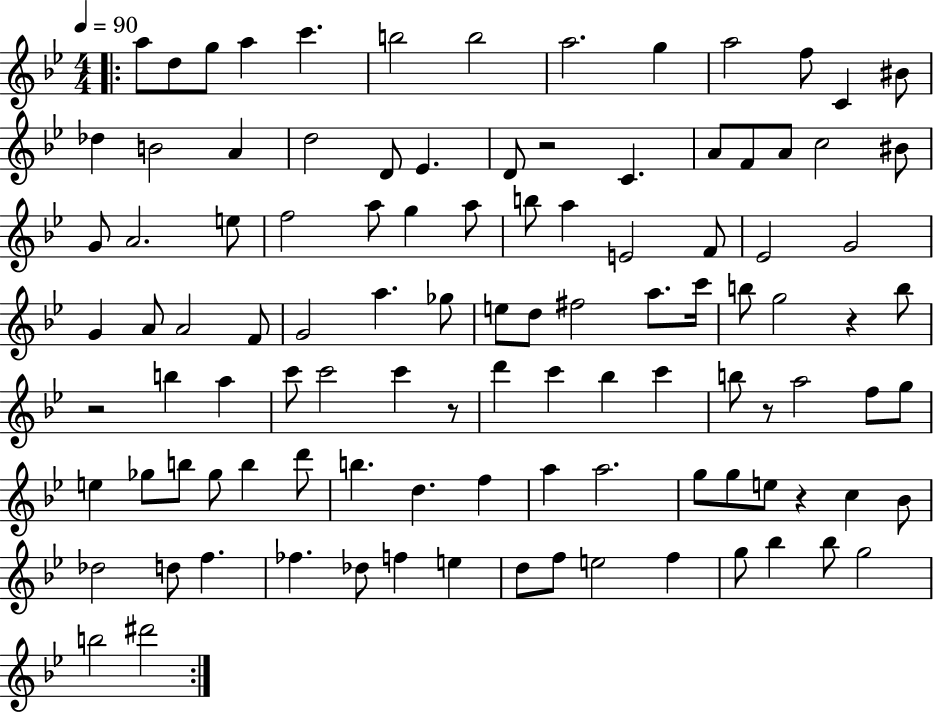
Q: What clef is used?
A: treble